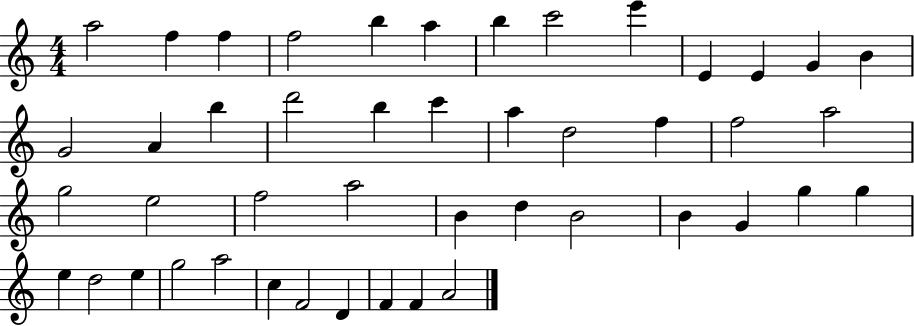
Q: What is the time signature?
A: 4/4